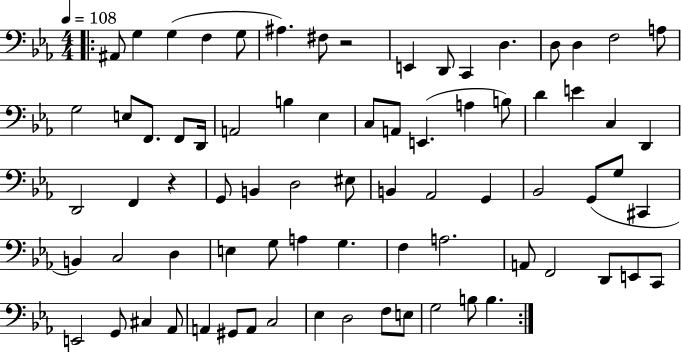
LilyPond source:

{
  \clef bass
  \numericTimeSignature
  \time 4/4
  \key ees \major
  \tempo 4 = 108
  \repeat volta 2 { \bar ".|:" ais,8 g4 g4( f4 g8 | ais4.) fis8 r2 | e,4 d,8 c,4 d4. | d8 d4 f2 a8 | \break g2 e8 f,8. f,8 d,16 | a,2 b4 ees4 | c8 a,8 e,4.( a4 b8) | d'4 e'4 c4 d,4 | \break d,2 f,4 r4 | g,8 b,4 d2 eis8 | b,4 aes,2 g,4 | bes,2 g,8( g8 cis,4 | \break b,4) c2 d4 | e4 g8 a4 g4. | f4 a2. | a,8 f,2 d,8 e,8 c,8 | \break e,2 g,8 cis4 aes,8 | a,4 gis,8 a,8 c2 | ees4 d2 f8 e8 | g2 b8 b4. | \break }
}